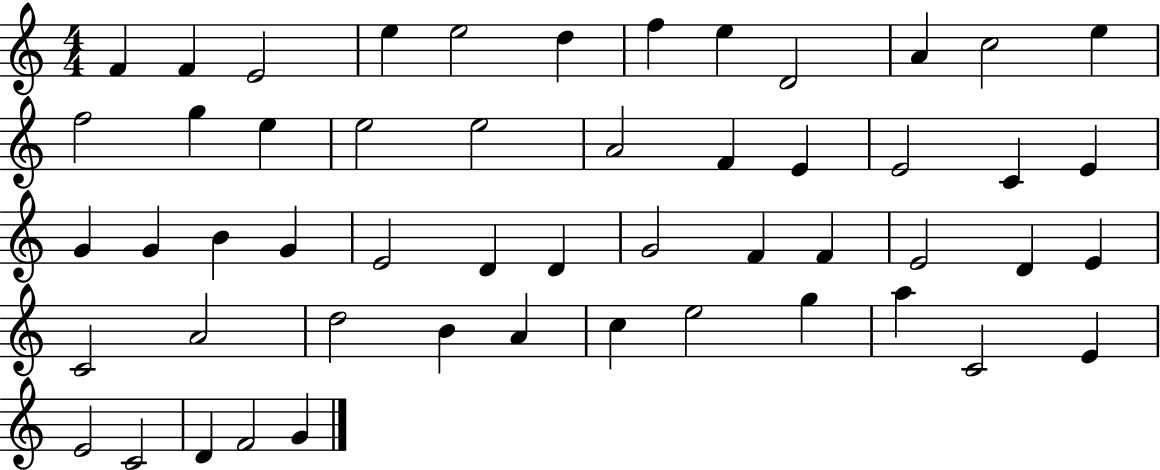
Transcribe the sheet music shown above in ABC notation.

X:1
T:
M:4/4
L:1/8
K:C
F2 F2 E4 | e2 e4 d2 | f2 e2 D4 | A2 c4 e2 |
f4 g2 e2 | e4 e4 | A4 F2 E2 | E4 C2 E2 |
G2 G2 B2 G2 | E4 D2 D2 | G4 F2 F2 | E4 D2 E2 |
C4 A4 | d4 B2 A2 | c2 e4 g2 | a2 C4 E2 |
E4 C4 | D2 F4 G2 |]